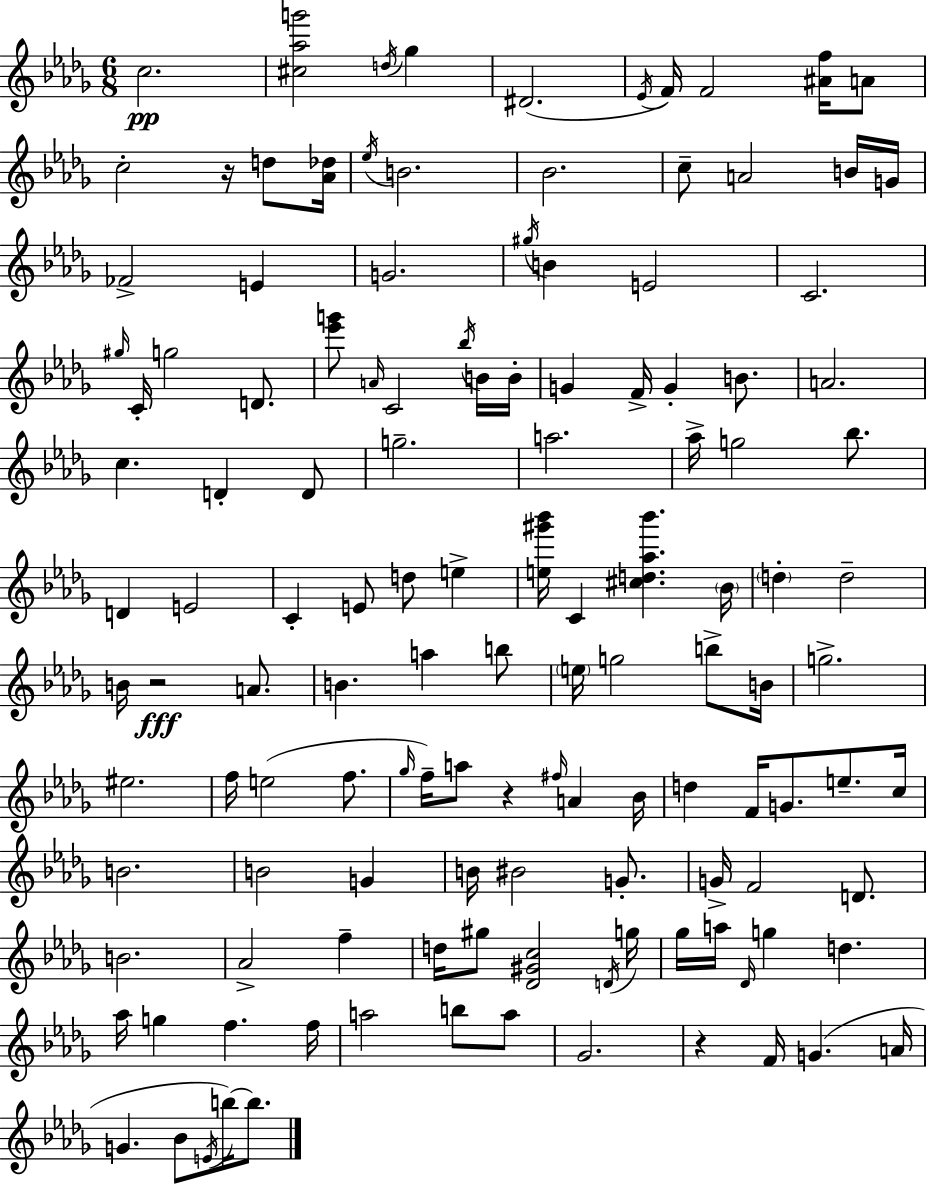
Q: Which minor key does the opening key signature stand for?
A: Bb minor